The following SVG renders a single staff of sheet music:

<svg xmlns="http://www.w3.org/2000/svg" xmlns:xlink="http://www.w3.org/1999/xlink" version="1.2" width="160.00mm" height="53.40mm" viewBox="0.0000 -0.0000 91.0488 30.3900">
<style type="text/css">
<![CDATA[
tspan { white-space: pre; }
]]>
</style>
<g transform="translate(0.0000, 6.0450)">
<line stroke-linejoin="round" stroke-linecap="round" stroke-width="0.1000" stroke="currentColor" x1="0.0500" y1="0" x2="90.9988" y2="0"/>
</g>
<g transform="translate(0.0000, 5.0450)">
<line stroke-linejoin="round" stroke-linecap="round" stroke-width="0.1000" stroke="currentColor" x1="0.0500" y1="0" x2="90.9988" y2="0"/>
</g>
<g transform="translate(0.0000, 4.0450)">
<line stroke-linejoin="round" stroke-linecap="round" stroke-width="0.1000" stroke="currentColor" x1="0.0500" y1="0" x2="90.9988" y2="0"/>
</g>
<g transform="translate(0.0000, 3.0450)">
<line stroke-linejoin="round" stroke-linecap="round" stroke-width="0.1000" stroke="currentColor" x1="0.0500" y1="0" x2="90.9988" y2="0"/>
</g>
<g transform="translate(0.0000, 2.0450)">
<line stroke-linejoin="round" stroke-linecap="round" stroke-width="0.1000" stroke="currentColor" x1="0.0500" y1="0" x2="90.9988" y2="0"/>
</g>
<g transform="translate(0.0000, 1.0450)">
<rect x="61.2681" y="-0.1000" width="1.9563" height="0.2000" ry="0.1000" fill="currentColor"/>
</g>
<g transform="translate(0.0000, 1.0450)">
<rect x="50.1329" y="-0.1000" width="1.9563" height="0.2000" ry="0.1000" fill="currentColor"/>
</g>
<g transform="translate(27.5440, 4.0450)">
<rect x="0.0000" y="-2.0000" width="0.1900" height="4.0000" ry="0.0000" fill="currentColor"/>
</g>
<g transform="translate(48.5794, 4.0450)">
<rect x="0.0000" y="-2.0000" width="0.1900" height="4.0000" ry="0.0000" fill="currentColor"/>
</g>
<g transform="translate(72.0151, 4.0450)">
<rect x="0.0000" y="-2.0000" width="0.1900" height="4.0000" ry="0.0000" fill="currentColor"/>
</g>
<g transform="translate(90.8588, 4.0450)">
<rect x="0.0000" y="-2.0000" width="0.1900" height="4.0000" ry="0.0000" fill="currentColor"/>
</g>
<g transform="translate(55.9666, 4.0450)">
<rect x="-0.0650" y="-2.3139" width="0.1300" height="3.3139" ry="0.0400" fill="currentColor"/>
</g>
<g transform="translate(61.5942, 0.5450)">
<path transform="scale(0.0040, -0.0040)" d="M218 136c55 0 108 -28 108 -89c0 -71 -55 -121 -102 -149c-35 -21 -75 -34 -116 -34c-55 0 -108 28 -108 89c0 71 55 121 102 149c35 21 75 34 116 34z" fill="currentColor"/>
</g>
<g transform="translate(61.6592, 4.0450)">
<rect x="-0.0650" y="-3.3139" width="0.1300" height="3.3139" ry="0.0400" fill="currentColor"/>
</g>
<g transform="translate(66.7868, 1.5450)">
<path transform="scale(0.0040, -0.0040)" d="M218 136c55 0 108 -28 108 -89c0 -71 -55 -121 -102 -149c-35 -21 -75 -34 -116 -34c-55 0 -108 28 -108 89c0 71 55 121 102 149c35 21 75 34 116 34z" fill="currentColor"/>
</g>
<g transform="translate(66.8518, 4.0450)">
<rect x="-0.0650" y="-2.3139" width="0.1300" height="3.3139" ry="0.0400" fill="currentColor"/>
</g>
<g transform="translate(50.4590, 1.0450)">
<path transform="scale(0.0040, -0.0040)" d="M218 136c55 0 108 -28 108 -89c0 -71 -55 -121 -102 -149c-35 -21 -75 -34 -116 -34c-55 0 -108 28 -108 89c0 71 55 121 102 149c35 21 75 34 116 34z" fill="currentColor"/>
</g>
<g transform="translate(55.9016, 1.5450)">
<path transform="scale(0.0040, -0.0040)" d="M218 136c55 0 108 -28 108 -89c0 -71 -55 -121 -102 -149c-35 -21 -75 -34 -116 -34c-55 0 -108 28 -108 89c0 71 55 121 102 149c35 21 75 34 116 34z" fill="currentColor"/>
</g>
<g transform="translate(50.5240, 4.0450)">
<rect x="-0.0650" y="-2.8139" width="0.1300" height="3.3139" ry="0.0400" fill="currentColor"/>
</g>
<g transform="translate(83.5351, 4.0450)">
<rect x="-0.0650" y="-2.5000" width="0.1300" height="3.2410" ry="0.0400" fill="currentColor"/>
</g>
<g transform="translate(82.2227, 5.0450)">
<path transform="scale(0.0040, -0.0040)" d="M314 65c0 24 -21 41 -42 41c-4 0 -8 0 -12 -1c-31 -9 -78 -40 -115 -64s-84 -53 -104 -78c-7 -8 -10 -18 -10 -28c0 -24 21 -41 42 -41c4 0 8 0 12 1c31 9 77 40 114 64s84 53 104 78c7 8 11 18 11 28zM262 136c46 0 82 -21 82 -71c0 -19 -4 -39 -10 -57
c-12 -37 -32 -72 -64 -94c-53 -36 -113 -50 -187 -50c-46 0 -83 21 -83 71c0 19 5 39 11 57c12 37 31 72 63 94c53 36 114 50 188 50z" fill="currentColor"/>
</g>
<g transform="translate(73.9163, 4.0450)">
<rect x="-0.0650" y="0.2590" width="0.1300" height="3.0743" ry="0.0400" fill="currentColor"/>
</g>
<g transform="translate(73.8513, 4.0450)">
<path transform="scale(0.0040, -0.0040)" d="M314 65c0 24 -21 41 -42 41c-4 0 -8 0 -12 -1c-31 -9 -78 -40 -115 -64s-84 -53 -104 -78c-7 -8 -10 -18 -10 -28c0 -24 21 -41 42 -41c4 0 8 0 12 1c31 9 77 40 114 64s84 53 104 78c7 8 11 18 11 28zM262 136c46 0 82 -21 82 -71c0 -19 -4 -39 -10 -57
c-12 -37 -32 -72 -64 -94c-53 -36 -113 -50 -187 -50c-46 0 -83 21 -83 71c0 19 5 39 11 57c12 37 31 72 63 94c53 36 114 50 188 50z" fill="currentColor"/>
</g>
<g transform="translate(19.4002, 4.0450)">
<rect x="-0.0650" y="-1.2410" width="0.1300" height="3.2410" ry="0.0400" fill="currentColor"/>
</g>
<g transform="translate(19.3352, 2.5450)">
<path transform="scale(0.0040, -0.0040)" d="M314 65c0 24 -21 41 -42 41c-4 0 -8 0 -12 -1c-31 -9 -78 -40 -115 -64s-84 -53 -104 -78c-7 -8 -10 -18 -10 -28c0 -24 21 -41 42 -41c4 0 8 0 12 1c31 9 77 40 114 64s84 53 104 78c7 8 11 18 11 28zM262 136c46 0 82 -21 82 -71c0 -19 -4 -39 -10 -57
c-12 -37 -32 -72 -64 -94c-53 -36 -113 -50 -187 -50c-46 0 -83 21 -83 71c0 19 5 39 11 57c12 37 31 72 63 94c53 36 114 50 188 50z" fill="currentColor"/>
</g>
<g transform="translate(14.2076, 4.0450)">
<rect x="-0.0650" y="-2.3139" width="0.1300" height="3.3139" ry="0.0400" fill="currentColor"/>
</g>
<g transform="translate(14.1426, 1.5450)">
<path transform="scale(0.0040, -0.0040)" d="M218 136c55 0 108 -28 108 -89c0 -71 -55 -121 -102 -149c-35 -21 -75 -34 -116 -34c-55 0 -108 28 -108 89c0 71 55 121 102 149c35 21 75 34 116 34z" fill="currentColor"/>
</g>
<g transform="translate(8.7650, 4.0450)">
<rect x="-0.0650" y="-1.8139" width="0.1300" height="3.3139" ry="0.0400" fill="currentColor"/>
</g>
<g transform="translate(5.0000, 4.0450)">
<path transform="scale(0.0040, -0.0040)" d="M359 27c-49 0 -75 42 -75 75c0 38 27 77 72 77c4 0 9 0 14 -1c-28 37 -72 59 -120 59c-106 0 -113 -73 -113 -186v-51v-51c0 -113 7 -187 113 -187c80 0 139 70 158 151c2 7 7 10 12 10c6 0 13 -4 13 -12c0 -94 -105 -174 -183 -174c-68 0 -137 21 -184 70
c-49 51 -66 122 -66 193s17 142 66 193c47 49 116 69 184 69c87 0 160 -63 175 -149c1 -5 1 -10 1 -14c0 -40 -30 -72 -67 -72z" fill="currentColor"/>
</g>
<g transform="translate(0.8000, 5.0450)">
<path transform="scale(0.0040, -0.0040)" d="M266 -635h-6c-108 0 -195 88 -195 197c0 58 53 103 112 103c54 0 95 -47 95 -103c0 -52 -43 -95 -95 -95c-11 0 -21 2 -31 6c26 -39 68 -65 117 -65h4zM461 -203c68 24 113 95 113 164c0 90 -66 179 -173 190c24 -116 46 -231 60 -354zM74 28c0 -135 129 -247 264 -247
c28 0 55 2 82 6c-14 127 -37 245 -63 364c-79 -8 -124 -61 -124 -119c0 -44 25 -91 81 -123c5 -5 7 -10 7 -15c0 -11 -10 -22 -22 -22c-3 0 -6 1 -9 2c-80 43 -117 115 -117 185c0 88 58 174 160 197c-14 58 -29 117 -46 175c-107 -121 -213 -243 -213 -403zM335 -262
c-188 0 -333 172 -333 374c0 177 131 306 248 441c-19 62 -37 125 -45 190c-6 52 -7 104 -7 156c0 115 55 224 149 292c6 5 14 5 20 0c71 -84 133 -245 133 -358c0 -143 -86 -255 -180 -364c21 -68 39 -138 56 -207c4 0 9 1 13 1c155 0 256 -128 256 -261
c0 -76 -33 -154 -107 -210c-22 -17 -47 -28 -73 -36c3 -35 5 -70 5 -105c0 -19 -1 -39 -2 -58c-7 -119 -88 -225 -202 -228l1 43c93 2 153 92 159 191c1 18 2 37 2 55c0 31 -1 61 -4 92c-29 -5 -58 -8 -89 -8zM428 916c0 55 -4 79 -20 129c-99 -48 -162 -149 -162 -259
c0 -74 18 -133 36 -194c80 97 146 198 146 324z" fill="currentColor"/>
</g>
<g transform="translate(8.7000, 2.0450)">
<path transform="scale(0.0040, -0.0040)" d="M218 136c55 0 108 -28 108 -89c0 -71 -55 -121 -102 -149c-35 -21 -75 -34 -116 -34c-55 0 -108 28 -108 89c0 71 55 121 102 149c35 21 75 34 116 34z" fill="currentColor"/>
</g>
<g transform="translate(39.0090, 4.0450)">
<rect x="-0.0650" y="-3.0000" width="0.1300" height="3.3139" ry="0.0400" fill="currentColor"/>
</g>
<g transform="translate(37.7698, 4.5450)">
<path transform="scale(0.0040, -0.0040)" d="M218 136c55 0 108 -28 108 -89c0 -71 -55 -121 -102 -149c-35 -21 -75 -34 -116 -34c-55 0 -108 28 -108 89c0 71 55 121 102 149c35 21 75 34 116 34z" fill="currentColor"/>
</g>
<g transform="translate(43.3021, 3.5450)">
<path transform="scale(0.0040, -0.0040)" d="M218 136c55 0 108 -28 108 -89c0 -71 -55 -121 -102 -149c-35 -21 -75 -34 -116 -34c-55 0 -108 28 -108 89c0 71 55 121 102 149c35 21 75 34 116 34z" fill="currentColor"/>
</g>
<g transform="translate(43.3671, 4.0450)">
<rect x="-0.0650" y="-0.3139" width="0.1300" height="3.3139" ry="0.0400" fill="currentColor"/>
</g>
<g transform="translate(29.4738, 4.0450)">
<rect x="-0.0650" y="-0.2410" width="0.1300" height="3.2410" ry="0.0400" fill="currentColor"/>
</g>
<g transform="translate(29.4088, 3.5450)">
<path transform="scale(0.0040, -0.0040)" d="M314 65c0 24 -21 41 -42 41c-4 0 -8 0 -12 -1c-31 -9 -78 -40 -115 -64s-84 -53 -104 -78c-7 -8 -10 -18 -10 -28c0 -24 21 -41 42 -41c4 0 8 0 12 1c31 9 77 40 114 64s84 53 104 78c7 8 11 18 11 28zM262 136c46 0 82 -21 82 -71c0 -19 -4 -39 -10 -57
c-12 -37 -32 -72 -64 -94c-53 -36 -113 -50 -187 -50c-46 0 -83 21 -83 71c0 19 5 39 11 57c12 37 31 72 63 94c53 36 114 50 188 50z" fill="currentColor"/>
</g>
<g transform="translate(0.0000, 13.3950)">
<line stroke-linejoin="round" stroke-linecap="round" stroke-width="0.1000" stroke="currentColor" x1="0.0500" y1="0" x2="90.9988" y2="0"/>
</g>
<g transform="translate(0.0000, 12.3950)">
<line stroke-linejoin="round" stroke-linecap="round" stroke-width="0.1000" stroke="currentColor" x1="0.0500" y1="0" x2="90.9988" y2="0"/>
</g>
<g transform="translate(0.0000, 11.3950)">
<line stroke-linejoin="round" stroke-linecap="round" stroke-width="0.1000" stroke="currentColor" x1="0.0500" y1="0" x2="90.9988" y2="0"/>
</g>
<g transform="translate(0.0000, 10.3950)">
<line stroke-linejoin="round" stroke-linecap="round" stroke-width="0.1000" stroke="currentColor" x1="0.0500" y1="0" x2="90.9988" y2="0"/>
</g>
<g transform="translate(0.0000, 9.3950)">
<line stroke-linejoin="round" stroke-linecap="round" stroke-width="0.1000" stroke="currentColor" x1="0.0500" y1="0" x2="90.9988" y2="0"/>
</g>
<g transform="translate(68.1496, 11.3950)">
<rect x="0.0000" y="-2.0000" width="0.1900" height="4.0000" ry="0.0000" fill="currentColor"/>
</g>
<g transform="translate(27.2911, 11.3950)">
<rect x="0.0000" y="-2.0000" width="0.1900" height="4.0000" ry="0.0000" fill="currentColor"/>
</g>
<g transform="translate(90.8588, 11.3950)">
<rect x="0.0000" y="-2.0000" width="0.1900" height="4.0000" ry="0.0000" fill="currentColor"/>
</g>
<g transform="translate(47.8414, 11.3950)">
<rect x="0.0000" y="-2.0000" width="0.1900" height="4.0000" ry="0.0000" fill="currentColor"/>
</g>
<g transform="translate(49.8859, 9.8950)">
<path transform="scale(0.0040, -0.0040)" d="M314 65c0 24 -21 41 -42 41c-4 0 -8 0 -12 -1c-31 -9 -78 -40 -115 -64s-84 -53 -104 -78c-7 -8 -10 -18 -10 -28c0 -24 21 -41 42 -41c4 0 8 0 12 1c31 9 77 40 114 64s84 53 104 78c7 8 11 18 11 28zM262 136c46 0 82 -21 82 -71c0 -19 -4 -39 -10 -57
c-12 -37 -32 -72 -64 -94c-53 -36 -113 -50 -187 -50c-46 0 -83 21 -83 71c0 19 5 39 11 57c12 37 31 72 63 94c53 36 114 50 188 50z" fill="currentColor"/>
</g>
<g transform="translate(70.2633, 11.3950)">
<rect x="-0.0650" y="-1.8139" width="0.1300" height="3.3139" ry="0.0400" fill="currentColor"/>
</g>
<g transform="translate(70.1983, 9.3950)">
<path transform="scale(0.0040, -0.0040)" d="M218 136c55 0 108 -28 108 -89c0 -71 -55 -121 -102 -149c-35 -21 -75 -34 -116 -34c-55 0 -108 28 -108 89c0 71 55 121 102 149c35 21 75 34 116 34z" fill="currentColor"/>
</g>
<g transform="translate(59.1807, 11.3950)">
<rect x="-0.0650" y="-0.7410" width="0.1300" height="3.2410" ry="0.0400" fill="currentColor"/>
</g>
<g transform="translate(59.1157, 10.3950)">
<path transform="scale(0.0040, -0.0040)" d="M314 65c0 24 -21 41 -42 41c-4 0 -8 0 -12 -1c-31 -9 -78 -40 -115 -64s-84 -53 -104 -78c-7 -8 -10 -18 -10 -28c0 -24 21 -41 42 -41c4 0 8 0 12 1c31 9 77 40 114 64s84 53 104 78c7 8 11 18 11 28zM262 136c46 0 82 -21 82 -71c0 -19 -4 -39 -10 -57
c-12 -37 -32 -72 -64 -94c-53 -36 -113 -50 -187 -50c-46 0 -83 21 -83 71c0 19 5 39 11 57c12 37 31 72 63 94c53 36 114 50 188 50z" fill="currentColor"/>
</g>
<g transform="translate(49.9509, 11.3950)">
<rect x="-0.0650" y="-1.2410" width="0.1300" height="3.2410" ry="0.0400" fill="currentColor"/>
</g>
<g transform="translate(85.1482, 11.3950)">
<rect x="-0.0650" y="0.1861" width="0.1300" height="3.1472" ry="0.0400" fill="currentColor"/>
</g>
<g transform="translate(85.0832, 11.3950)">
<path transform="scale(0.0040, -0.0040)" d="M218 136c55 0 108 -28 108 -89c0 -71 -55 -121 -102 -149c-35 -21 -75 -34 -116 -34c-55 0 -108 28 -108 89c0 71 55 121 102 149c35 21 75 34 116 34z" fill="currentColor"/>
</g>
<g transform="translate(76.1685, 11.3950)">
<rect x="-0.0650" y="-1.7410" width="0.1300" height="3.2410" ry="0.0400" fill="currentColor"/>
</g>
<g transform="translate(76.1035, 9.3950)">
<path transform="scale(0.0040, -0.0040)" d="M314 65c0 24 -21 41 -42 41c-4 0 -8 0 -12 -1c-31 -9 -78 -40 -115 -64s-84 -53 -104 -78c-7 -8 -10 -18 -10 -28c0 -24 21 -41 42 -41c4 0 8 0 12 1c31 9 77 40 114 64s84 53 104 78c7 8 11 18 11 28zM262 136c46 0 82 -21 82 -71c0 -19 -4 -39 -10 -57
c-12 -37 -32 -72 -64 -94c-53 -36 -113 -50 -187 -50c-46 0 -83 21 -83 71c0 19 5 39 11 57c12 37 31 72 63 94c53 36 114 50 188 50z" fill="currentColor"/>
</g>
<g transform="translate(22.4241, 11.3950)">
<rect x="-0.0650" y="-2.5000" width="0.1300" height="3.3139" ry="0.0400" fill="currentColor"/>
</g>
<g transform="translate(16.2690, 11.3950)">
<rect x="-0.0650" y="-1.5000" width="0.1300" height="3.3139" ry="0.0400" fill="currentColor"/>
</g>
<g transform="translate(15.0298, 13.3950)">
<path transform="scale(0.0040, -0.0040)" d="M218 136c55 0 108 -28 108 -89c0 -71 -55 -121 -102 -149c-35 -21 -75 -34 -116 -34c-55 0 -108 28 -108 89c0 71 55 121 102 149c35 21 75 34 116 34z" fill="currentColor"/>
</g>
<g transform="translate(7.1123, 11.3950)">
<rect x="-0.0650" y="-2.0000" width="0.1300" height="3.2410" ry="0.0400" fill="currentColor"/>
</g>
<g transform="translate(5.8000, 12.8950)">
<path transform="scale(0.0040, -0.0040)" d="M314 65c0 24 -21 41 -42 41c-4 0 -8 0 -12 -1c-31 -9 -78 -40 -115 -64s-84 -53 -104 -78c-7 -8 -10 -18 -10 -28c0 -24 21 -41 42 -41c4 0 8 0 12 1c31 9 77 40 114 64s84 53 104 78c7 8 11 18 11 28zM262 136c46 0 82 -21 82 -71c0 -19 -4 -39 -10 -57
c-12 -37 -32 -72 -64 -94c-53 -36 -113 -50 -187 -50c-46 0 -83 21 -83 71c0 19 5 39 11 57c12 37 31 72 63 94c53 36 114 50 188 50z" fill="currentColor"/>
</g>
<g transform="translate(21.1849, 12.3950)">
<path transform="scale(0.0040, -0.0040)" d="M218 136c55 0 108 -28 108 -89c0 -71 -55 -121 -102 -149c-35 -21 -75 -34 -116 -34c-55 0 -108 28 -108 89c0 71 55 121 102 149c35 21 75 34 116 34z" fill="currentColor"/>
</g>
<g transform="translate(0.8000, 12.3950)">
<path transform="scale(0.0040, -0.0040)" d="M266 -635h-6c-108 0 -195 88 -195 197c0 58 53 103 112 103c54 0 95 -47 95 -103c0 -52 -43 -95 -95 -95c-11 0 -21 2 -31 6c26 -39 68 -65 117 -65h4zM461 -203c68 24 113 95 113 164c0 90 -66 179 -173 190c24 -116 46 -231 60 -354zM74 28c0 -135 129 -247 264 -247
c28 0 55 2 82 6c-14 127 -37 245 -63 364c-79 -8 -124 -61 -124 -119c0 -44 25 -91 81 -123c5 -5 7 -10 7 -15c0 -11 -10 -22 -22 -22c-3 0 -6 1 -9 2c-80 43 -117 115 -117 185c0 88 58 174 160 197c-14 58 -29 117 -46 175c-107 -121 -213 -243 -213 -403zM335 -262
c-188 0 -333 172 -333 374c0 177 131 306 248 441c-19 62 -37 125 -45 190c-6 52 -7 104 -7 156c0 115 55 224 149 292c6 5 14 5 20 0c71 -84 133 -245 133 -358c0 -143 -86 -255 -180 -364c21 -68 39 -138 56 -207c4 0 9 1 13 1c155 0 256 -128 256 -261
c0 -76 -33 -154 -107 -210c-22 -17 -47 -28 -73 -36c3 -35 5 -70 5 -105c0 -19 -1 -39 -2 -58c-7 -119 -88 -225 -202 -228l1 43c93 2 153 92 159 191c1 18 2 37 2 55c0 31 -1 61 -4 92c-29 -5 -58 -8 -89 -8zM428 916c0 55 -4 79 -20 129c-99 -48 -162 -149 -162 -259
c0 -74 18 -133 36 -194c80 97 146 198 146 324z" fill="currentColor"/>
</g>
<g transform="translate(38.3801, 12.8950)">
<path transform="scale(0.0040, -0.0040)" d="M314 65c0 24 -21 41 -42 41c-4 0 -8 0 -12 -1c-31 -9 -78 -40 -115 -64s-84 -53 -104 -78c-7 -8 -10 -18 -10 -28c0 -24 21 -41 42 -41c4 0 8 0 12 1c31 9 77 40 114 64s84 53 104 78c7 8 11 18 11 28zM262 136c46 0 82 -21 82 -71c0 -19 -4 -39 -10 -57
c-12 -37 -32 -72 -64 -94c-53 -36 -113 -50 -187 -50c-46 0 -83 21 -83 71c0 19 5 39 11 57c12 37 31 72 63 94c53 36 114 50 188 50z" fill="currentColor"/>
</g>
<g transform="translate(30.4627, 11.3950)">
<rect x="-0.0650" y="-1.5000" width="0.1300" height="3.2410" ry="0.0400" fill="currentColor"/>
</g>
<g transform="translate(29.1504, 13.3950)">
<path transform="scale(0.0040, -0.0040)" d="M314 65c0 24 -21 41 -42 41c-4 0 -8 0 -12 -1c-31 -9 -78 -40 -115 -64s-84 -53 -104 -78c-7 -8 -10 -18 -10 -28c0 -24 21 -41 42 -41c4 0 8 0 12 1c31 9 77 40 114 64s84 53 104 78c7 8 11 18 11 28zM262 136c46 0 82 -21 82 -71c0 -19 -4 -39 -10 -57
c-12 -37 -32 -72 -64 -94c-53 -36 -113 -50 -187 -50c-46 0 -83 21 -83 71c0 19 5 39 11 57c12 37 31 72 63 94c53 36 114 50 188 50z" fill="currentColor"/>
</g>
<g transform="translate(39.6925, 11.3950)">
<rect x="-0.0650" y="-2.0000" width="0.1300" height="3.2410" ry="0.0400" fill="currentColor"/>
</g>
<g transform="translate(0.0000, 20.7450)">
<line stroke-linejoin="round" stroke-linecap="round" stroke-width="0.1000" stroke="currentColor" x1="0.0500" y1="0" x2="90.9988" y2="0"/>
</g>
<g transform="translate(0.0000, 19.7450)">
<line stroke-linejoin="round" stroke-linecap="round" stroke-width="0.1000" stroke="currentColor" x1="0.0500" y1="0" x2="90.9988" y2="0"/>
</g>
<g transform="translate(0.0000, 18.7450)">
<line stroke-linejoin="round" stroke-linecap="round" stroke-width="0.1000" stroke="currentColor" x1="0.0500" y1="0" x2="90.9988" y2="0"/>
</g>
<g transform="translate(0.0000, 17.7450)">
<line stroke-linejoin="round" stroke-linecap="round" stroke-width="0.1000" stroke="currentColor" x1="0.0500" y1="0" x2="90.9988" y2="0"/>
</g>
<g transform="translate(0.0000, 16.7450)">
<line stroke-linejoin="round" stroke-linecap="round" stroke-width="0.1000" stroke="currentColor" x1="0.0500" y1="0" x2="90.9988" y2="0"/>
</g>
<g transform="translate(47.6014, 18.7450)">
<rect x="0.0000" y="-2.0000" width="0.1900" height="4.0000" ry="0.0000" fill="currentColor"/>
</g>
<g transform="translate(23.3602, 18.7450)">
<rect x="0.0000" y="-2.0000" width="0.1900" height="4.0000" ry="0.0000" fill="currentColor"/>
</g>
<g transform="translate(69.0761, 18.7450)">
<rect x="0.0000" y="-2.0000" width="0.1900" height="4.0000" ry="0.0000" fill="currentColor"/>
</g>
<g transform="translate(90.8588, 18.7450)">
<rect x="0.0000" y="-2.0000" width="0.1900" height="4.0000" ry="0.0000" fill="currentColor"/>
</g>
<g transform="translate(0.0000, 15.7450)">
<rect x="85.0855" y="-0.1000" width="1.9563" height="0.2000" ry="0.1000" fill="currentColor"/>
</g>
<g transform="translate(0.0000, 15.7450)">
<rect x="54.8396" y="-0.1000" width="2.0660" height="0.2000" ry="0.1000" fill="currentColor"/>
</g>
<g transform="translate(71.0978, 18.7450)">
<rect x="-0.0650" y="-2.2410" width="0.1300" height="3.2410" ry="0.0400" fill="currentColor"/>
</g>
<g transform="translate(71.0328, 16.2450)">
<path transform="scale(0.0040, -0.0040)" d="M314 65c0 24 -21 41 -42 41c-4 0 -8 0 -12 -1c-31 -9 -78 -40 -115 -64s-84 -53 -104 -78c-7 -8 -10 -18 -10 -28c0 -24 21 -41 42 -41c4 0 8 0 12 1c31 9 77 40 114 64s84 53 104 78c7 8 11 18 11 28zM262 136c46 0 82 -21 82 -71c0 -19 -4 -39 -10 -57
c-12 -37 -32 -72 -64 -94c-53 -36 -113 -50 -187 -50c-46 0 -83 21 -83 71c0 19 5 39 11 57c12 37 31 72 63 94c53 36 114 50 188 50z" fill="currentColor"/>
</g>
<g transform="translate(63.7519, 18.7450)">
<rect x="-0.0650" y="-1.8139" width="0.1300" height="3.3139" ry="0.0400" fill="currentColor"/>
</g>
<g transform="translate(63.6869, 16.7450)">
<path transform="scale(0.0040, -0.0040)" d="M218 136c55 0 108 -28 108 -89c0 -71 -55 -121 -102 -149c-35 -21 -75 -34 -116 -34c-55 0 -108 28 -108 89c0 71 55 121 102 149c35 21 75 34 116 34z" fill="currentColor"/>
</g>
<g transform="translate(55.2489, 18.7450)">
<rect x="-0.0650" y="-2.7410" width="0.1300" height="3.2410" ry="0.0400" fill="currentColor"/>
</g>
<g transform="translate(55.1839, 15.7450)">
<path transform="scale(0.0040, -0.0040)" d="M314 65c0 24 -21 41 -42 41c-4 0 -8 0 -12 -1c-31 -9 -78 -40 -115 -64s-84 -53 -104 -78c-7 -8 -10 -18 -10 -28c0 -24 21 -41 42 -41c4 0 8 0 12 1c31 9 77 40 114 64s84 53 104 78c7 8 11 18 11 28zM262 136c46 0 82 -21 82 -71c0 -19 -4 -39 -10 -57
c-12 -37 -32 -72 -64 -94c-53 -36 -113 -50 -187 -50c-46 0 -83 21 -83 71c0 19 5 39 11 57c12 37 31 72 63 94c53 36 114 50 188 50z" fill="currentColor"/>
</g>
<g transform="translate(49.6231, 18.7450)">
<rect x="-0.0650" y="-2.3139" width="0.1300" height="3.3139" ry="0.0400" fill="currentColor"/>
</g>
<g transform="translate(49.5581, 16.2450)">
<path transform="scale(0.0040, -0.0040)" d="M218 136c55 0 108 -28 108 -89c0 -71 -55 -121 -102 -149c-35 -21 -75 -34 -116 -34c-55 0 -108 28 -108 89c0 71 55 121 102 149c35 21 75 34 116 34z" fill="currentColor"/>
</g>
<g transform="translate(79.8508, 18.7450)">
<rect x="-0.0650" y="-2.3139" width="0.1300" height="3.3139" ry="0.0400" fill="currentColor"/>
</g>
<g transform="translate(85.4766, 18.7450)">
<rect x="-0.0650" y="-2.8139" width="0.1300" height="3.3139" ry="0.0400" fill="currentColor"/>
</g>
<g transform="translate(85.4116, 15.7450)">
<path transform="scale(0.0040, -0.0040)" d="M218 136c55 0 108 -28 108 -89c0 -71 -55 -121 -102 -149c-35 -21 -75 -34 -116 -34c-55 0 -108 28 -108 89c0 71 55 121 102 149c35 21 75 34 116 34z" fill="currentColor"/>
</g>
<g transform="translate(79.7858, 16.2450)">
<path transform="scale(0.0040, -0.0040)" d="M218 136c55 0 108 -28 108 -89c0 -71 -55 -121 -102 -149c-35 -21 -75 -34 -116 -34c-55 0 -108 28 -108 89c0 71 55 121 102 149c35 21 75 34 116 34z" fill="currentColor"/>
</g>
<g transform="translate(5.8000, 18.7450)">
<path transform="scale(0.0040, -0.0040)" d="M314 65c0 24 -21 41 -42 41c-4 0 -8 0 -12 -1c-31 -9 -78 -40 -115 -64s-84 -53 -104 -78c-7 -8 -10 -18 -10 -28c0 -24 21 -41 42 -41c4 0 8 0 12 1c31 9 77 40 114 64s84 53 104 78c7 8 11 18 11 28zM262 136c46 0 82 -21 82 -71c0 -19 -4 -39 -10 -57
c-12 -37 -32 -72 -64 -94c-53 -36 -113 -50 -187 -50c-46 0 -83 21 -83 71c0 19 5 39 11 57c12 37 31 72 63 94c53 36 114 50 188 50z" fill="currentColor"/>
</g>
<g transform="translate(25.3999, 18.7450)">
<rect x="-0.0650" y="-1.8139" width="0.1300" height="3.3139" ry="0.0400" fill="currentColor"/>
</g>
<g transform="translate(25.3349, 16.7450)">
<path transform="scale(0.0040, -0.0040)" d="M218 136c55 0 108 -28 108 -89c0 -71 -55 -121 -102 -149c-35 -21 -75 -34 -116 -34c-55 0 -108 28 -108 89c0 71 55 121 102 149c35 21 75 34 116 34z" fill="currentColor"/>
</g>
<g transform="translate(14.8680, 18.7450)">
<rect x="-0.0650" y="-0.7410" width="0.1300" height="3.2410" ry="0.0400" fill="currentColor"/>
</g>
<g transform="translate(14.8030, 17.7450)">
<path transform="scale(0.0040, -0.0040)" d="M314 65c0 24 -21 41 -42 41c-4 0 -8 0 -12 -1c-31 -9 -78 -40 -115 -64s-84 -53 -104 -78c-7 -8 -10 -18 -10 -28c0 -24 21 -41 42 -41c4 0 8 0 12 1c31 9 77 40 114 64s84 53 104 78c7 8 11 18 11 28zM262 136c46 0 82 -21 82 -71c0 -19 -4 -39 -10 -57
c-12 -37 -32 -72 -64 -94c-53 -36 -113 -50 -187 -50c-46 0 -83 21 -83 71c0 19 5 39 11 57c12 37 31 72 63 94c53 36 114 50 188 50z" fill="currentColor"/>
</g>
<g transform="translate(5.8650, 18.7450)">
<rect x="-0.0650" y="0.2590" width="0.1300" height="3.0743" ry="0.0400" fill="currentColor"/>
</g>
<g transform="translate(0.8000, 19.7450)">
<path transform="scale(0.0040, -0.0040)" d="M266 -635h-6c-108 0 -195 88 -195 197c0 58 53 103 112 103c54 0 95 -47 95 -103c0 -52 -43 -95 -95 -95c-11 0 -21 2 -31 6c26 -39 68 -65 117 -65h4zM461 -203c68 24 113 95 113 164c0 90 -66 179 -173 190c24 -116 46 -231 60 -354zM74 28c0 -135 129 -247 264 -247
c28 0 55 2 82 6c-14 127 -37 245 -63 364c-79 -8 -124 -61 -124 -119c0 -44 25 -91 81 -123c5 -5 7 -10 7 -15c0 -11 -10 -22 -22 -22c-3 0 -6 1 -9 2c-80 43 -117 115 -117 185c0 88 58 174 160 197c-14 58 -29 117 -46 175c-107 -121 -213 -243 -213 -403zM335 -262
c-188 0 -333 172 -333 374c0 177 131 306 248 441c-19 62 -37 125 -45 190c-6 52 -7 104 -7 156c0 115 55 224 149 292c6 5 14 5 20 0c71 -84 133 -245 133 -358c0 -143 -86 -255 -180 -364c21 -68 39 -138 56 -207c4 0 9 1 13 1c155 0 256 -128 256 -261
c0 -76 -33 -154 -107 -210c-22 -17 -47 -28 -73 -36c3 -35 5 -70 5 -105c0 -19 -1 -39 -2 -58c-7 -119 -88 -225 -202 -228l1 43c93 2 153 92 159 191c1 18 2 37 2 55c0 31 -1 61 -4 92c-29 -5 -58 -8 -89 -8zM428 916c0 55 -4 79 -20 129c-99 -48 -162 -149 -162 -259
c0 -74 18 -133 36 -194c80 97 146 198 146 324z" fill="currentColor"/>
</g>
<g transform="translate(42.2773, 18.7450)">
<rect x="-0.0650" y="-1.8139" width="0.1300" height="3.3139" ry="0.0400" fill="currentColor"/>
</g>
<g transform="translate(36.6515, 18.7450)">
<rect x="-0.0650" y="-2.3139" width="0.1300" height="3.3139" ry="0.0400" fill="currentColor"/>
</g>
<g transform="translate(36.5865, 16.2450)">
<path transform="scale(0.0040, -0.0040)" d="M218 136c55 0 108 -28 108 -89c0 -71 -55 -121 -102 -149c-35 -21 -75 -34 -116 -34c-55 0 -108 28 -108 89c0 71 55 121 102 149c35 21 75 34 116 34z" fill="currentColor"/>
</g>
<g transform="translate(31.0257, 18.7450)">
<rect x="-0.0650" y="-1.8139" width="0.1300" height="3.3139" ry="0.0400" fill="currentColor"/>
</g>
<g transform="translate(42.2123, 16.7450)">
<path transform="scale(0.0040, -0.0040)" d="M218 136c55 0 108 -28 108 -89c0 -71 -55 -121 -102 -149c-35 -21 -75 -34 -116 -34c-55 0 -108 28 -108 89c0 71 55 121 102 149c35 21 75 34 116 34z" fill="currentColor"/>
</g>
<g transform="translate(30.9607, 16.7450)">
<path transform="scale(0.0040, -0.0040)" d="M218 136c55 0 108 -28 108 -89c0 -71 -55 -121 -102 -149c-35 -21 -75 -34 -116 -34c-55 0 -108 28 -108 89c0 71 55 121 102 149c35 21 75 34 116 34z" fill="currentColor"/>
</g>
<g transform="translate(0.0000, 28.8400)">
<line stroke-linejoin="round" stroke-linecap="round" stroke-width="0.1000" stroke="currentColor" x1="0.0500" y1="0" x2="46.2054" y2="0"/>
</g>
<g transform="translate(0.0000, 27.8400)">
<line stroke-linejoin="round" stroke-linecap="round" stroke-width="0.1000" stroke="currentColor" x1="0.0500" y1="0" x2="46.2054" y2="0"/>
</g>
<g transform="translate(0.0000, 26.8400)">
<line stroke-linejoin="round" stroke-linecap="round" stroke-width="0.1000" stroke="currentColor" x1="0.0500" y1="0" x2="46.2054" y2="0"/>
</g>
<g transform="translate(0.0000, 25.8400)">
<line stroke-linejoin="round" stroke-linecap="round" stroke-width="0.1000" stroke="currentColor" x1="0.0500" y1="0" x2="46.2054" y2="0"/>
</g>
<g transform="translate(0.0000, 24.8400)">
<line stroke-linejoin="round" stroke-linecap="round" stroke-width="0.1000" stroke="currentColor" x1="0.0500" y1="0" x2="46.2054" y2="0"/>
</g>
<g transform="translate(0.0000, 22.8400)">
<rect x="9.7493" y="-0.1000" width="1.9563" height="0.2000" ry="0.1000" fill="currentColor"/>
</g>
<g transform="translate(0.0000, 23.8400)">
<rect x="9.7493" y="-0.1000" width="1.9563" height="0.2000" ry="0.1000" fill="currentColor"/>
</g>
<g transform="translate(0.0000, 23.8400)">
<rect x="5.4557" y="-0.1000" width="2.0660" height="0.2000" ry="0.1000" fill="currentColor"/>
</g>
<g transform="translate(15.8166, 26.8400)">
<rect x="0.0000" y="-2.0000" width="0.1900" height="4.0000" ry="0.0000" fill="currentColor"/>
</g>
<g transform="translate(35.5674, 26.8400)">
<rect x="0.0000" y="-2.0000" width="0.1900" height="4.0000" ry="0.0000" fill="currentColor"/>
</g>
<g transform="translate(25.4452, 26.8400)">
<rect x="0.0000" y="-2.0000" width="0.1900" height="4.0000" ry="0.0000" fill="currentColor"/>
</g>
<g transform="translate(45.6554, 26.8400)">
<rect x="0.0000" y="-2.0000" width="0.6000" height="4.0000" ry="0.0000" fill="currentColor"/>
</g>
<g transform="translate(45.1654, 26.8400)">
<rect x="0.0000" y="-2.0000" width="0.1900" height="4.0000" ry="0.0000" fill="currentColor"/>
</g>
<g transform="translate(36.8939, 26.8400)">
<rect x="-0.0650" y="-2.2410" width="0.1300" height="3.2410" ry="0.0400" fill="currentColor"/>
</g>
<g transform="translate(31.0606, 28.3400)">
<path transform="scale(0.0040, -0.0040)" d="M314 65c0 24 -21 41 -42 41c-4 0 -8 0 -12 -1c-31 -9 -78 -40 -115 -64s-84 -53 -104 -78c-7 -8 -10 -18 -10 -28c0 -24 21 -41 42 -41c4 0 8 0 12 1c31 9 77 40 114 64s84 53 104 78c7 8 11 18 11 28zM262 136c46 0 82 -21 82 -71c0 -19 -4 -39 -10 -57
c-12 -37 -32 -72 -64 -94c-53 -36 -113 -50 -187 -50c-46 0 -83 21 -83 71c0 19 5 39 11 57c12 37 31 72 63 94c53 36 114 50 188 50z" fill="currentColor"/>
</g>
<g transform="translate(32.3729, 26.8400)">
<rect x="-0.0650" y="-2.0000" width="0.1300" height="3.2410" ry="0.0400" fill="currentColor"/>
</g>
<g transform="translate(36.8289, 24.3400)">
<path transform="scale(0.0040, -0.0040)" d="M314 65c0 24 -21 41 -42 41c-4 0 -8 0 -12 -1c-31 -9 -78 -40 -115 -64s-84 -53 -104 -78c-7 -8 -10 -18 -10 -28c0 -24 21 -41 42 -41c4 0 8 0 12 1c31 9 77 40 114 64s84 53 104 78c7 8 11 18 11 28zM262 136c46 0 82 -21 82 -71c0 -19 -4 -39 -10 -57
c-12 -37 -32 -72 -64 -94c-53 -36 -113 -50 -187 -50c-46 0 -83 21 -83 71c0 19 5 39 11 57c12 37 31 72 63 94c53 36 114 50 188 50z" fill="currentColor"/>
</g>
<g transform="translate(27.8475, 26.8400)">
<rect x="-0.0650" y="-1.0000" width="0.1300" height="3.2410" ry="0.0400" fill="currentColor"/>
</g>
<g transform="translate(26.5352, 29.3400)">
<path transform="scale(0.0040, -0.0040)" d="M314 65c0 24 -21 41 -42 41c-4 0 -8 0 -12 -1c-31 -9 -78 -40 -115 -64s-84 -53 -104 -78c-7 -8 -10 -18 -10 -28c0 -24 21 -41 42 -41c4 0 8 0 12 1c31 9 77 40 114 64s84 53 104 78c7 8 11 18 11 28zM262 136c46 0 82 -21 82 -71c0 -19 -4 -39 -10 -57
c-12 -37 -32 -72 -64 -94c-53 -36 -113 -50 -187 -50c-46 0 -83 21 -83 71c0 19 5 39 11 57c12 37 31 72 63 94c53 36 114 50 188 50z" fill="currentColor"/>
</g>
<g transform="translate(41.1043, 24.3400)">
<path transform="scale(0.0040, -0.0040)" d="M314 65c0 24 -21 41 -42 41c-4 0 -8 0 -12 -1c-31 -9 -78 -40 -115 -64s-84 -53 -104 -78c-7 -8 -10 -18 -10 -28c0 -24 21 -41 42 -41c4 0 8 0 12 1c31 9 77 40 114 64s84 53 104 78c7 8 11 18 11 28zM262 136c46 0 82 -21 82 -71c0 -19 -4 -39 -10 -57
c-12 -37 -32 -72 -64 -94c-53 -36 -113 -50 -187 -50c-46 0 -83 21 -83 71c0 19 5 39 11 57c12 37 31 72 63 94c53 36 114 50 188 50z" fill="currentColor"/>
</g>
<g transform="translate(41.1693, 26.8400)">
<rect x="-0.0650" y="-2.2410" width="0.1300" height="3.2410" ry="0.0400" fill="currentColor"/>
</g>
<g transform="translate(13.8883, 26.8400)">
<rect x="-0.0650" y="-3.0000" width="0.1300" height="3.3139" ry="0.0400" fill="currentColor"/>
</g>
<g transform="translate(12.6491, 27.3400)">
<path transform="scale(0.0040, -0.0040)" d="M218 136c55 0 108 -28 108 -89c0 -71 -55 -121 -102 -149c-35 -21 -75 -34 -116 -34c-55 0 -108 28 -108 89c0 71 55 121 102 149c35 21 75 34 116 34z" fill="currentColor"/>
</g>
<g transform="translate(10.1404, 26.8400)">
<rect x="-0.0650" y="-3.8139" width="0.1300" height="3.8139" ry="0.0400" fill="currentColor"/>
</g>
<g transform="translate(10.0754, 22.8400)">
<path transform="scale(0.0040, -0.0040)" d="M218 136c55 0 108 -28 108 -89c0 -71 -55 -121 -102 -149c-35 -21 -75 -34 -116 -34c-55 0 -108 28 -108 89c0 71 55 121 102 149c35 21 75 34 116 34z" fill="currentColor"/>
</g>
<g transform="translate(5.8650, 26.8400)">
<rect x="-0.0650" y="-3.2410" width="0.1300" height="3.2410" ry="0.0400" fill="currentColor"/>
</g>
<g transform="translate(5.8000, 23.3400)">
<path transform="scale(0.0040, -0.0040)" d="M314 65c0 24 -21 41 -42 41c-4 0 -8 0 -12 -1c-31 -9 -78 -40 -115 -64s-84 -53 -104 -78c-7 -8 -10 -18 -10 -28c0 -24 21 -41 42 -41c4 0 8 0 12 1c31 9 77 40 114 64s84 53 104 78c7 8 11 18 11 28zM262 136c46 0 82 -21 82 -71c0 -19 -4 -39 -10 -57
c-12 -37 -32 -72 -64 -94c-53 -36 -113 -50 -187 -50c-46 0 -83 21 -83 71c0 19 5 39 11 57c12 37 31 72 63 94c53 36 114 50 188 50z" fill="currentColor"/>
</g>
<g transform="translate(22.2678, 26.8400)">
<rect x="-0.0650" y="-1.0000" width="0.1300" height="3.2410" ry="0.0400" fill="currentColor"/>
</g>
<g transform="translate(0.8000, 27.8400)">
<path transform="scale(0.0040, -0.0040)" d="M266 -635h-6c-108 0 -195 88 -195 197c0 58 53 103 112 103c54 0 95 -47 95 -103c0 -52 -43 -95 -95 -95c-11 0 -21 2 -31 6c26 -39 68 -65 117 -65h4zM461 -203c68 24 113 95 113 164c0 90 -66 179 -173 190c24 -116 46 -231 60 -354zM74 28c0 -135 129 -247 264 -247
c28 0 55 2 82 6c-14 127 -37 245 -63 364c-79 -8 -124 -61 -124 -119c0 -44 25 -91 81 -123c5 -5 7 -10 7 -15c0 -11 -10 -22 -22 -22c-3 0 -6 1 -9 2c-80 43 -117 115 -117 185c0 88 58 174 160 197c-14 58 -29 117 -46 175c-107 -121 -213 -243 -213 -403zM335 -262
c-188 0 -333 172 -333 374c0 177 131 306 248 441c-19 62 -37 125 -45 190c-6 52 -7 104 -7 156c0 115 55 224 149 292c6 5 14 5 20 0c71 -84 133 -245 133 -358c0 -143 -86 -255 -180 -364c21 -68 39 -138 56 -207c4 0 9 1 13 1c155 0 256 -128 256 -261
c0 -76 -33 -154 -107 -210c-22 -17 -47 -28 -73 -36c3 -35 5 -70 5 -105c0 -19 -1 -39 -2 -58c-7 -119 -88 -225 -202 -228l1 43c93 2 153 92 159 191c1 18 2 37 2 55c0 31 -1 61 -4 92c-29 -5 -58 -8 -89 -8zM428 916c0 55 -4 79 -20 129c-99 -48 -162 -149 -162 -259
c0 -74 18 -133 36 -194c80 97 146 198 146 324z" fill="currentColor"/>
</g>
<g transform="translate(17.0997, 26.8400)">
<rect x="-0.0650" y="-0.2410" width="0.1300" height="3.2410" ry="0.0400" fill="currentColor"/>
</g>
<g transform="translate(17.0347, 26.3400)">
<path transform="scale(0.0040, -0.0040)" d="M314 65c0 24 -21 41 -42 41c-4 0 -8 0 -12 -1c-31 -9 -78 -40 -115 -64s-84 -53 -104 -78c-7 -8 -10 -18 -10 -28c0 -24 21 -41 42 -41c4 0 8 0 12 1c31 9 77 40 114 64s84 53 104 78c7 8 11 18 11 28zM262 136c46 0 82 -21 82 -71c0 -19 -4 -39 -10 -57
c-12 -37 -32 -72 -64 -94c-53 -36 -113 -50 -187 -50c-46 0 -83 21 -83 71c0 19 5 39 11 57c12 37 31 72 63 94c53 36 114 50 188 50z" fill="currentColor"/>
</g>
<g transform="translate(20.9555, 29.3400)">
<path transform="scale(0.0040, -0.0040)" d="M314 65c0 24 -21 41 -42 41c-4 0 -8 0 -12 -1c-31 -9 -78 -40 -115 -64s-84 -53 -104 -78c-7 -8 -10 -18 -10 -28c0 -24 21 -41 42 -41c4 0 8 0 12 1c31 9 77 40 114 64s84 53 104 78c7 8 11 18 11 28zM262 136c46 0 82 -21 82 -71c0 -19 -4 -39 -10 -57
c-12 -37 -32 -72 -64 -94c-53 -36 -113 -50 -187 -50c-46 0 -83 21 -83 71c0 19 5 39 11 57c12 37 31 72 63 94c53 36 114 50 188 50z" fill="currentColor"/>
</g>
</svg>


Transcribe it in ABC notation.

X:1
T:
M:C
L:1/8
K:C
f2 g2 e4 | c4 A2 c2 | a2 g2 b2 g2 | B4 G4 |
F4 E2 G2 | E4 F4 | e4 d4 | f2 f4 B2 |
B4 d4 | f2 f2 g2 f2 | g2 a4 f2 | g4 g2 a2 |
b4 c'2 A2 | c4 D4 | D4 F4 | g4 g4 |]